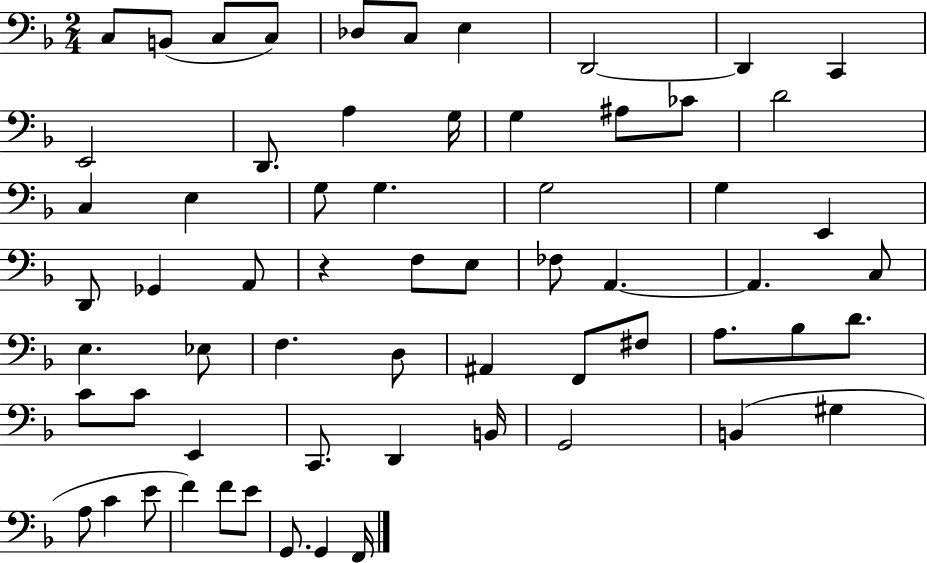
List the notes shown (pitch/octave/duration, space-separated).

C3/e B2/e C3/e C3/e Db3/e C3/e E3/q D2/h D2/q C2/q E2/h D2/e. A3/q G3/s G3/q A#3/e Cb4/e D4/h C3/q E3/q G3/e G3/q. G3/h G3/q E2/q D2/e Gb2/q A2/e R/q F3/e E3/e Fb3/e A2/q. A2/q. C3/e E3/q. Eb3/e F3/q. D3/e A#2/q F2/e F#3/e A3/e. Bb3/e D4/e. C4/e C4/e E2/q C2/e. D2/q B2/s G2/h B2/q G#3/q A3/e C4/q E4/e F4/q F4/e E4/e G2/e. G2/q F2/s